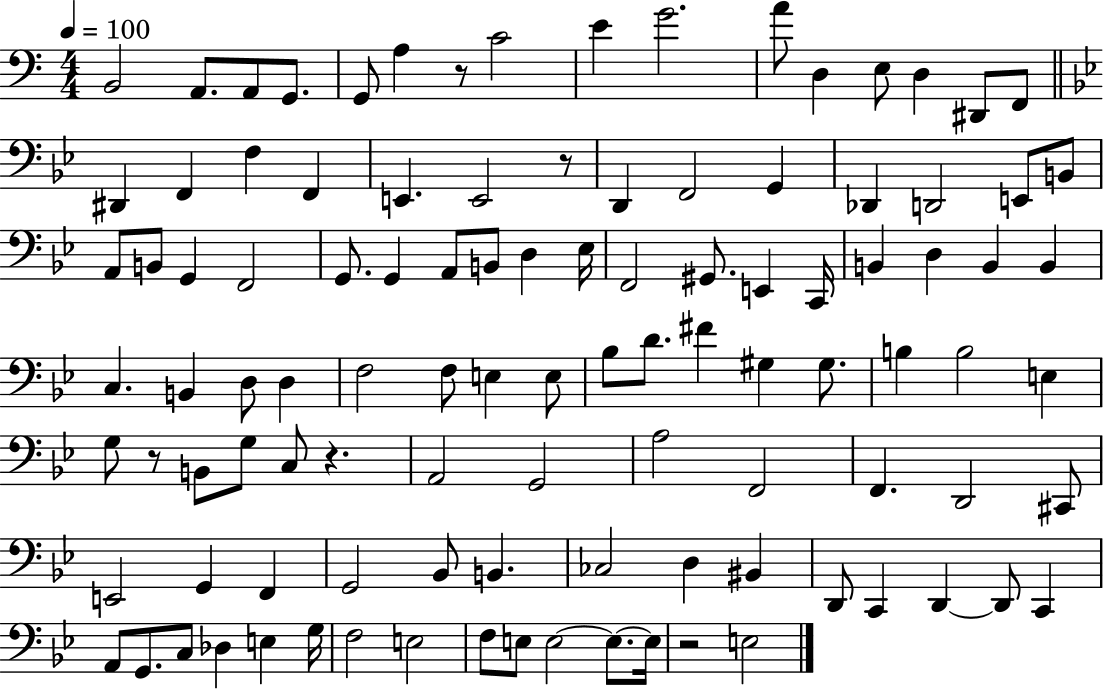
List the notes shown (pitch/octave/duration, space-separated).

B2/h A2/e. A2/e G2/e. G2/e A3/q R/e C4/h E4/q G4/h. A4/e D3/q E3/e D3/q D#2/e F2/e D#2/q F2/q F3/q F2/q E2/q. E2/h R/e D2/q F2/h G2/q Db2/q D2/h E2/e B2/e A2/e B2/e G2/q F2/h G2/e. G2/q A2/e B2/e D3/q Eb3/s F2/h G#2/e. E2/q C2/s B2/q D3/q B2/q B2/q C3/q. B2/q D3/e D3/q F3/h F3/e E3/q E3/e Bb3/e D4/e. F#4/q G#3/q G#3/e. B3/q B3/h E3/q G3/e R/e B2/e G3/e C3/e R/q. A2/h G2/h A3/h F2/h F2/q. D2/h C#2/e E2/h G2/q F2/q G2/h Bb2/e B2/q. Cb3/h D3/q B#2/q D2/e C2/q D2/q D2/e C2/q A2/e G2/e. C3/e Db3/q E3/q G3/s F3/h E3/h F3/e E3/e E3/h E3/e. E3/s R/h E3/h